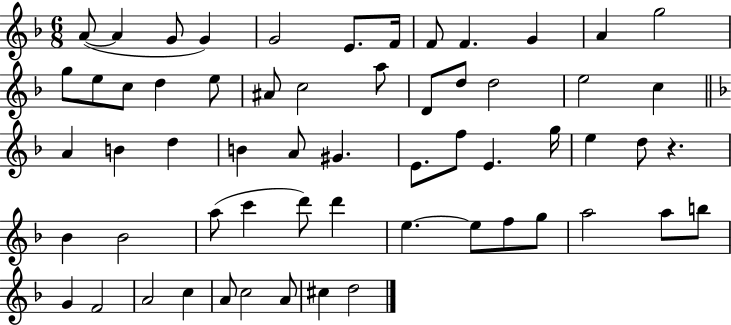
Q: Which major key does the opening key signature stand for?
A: F major